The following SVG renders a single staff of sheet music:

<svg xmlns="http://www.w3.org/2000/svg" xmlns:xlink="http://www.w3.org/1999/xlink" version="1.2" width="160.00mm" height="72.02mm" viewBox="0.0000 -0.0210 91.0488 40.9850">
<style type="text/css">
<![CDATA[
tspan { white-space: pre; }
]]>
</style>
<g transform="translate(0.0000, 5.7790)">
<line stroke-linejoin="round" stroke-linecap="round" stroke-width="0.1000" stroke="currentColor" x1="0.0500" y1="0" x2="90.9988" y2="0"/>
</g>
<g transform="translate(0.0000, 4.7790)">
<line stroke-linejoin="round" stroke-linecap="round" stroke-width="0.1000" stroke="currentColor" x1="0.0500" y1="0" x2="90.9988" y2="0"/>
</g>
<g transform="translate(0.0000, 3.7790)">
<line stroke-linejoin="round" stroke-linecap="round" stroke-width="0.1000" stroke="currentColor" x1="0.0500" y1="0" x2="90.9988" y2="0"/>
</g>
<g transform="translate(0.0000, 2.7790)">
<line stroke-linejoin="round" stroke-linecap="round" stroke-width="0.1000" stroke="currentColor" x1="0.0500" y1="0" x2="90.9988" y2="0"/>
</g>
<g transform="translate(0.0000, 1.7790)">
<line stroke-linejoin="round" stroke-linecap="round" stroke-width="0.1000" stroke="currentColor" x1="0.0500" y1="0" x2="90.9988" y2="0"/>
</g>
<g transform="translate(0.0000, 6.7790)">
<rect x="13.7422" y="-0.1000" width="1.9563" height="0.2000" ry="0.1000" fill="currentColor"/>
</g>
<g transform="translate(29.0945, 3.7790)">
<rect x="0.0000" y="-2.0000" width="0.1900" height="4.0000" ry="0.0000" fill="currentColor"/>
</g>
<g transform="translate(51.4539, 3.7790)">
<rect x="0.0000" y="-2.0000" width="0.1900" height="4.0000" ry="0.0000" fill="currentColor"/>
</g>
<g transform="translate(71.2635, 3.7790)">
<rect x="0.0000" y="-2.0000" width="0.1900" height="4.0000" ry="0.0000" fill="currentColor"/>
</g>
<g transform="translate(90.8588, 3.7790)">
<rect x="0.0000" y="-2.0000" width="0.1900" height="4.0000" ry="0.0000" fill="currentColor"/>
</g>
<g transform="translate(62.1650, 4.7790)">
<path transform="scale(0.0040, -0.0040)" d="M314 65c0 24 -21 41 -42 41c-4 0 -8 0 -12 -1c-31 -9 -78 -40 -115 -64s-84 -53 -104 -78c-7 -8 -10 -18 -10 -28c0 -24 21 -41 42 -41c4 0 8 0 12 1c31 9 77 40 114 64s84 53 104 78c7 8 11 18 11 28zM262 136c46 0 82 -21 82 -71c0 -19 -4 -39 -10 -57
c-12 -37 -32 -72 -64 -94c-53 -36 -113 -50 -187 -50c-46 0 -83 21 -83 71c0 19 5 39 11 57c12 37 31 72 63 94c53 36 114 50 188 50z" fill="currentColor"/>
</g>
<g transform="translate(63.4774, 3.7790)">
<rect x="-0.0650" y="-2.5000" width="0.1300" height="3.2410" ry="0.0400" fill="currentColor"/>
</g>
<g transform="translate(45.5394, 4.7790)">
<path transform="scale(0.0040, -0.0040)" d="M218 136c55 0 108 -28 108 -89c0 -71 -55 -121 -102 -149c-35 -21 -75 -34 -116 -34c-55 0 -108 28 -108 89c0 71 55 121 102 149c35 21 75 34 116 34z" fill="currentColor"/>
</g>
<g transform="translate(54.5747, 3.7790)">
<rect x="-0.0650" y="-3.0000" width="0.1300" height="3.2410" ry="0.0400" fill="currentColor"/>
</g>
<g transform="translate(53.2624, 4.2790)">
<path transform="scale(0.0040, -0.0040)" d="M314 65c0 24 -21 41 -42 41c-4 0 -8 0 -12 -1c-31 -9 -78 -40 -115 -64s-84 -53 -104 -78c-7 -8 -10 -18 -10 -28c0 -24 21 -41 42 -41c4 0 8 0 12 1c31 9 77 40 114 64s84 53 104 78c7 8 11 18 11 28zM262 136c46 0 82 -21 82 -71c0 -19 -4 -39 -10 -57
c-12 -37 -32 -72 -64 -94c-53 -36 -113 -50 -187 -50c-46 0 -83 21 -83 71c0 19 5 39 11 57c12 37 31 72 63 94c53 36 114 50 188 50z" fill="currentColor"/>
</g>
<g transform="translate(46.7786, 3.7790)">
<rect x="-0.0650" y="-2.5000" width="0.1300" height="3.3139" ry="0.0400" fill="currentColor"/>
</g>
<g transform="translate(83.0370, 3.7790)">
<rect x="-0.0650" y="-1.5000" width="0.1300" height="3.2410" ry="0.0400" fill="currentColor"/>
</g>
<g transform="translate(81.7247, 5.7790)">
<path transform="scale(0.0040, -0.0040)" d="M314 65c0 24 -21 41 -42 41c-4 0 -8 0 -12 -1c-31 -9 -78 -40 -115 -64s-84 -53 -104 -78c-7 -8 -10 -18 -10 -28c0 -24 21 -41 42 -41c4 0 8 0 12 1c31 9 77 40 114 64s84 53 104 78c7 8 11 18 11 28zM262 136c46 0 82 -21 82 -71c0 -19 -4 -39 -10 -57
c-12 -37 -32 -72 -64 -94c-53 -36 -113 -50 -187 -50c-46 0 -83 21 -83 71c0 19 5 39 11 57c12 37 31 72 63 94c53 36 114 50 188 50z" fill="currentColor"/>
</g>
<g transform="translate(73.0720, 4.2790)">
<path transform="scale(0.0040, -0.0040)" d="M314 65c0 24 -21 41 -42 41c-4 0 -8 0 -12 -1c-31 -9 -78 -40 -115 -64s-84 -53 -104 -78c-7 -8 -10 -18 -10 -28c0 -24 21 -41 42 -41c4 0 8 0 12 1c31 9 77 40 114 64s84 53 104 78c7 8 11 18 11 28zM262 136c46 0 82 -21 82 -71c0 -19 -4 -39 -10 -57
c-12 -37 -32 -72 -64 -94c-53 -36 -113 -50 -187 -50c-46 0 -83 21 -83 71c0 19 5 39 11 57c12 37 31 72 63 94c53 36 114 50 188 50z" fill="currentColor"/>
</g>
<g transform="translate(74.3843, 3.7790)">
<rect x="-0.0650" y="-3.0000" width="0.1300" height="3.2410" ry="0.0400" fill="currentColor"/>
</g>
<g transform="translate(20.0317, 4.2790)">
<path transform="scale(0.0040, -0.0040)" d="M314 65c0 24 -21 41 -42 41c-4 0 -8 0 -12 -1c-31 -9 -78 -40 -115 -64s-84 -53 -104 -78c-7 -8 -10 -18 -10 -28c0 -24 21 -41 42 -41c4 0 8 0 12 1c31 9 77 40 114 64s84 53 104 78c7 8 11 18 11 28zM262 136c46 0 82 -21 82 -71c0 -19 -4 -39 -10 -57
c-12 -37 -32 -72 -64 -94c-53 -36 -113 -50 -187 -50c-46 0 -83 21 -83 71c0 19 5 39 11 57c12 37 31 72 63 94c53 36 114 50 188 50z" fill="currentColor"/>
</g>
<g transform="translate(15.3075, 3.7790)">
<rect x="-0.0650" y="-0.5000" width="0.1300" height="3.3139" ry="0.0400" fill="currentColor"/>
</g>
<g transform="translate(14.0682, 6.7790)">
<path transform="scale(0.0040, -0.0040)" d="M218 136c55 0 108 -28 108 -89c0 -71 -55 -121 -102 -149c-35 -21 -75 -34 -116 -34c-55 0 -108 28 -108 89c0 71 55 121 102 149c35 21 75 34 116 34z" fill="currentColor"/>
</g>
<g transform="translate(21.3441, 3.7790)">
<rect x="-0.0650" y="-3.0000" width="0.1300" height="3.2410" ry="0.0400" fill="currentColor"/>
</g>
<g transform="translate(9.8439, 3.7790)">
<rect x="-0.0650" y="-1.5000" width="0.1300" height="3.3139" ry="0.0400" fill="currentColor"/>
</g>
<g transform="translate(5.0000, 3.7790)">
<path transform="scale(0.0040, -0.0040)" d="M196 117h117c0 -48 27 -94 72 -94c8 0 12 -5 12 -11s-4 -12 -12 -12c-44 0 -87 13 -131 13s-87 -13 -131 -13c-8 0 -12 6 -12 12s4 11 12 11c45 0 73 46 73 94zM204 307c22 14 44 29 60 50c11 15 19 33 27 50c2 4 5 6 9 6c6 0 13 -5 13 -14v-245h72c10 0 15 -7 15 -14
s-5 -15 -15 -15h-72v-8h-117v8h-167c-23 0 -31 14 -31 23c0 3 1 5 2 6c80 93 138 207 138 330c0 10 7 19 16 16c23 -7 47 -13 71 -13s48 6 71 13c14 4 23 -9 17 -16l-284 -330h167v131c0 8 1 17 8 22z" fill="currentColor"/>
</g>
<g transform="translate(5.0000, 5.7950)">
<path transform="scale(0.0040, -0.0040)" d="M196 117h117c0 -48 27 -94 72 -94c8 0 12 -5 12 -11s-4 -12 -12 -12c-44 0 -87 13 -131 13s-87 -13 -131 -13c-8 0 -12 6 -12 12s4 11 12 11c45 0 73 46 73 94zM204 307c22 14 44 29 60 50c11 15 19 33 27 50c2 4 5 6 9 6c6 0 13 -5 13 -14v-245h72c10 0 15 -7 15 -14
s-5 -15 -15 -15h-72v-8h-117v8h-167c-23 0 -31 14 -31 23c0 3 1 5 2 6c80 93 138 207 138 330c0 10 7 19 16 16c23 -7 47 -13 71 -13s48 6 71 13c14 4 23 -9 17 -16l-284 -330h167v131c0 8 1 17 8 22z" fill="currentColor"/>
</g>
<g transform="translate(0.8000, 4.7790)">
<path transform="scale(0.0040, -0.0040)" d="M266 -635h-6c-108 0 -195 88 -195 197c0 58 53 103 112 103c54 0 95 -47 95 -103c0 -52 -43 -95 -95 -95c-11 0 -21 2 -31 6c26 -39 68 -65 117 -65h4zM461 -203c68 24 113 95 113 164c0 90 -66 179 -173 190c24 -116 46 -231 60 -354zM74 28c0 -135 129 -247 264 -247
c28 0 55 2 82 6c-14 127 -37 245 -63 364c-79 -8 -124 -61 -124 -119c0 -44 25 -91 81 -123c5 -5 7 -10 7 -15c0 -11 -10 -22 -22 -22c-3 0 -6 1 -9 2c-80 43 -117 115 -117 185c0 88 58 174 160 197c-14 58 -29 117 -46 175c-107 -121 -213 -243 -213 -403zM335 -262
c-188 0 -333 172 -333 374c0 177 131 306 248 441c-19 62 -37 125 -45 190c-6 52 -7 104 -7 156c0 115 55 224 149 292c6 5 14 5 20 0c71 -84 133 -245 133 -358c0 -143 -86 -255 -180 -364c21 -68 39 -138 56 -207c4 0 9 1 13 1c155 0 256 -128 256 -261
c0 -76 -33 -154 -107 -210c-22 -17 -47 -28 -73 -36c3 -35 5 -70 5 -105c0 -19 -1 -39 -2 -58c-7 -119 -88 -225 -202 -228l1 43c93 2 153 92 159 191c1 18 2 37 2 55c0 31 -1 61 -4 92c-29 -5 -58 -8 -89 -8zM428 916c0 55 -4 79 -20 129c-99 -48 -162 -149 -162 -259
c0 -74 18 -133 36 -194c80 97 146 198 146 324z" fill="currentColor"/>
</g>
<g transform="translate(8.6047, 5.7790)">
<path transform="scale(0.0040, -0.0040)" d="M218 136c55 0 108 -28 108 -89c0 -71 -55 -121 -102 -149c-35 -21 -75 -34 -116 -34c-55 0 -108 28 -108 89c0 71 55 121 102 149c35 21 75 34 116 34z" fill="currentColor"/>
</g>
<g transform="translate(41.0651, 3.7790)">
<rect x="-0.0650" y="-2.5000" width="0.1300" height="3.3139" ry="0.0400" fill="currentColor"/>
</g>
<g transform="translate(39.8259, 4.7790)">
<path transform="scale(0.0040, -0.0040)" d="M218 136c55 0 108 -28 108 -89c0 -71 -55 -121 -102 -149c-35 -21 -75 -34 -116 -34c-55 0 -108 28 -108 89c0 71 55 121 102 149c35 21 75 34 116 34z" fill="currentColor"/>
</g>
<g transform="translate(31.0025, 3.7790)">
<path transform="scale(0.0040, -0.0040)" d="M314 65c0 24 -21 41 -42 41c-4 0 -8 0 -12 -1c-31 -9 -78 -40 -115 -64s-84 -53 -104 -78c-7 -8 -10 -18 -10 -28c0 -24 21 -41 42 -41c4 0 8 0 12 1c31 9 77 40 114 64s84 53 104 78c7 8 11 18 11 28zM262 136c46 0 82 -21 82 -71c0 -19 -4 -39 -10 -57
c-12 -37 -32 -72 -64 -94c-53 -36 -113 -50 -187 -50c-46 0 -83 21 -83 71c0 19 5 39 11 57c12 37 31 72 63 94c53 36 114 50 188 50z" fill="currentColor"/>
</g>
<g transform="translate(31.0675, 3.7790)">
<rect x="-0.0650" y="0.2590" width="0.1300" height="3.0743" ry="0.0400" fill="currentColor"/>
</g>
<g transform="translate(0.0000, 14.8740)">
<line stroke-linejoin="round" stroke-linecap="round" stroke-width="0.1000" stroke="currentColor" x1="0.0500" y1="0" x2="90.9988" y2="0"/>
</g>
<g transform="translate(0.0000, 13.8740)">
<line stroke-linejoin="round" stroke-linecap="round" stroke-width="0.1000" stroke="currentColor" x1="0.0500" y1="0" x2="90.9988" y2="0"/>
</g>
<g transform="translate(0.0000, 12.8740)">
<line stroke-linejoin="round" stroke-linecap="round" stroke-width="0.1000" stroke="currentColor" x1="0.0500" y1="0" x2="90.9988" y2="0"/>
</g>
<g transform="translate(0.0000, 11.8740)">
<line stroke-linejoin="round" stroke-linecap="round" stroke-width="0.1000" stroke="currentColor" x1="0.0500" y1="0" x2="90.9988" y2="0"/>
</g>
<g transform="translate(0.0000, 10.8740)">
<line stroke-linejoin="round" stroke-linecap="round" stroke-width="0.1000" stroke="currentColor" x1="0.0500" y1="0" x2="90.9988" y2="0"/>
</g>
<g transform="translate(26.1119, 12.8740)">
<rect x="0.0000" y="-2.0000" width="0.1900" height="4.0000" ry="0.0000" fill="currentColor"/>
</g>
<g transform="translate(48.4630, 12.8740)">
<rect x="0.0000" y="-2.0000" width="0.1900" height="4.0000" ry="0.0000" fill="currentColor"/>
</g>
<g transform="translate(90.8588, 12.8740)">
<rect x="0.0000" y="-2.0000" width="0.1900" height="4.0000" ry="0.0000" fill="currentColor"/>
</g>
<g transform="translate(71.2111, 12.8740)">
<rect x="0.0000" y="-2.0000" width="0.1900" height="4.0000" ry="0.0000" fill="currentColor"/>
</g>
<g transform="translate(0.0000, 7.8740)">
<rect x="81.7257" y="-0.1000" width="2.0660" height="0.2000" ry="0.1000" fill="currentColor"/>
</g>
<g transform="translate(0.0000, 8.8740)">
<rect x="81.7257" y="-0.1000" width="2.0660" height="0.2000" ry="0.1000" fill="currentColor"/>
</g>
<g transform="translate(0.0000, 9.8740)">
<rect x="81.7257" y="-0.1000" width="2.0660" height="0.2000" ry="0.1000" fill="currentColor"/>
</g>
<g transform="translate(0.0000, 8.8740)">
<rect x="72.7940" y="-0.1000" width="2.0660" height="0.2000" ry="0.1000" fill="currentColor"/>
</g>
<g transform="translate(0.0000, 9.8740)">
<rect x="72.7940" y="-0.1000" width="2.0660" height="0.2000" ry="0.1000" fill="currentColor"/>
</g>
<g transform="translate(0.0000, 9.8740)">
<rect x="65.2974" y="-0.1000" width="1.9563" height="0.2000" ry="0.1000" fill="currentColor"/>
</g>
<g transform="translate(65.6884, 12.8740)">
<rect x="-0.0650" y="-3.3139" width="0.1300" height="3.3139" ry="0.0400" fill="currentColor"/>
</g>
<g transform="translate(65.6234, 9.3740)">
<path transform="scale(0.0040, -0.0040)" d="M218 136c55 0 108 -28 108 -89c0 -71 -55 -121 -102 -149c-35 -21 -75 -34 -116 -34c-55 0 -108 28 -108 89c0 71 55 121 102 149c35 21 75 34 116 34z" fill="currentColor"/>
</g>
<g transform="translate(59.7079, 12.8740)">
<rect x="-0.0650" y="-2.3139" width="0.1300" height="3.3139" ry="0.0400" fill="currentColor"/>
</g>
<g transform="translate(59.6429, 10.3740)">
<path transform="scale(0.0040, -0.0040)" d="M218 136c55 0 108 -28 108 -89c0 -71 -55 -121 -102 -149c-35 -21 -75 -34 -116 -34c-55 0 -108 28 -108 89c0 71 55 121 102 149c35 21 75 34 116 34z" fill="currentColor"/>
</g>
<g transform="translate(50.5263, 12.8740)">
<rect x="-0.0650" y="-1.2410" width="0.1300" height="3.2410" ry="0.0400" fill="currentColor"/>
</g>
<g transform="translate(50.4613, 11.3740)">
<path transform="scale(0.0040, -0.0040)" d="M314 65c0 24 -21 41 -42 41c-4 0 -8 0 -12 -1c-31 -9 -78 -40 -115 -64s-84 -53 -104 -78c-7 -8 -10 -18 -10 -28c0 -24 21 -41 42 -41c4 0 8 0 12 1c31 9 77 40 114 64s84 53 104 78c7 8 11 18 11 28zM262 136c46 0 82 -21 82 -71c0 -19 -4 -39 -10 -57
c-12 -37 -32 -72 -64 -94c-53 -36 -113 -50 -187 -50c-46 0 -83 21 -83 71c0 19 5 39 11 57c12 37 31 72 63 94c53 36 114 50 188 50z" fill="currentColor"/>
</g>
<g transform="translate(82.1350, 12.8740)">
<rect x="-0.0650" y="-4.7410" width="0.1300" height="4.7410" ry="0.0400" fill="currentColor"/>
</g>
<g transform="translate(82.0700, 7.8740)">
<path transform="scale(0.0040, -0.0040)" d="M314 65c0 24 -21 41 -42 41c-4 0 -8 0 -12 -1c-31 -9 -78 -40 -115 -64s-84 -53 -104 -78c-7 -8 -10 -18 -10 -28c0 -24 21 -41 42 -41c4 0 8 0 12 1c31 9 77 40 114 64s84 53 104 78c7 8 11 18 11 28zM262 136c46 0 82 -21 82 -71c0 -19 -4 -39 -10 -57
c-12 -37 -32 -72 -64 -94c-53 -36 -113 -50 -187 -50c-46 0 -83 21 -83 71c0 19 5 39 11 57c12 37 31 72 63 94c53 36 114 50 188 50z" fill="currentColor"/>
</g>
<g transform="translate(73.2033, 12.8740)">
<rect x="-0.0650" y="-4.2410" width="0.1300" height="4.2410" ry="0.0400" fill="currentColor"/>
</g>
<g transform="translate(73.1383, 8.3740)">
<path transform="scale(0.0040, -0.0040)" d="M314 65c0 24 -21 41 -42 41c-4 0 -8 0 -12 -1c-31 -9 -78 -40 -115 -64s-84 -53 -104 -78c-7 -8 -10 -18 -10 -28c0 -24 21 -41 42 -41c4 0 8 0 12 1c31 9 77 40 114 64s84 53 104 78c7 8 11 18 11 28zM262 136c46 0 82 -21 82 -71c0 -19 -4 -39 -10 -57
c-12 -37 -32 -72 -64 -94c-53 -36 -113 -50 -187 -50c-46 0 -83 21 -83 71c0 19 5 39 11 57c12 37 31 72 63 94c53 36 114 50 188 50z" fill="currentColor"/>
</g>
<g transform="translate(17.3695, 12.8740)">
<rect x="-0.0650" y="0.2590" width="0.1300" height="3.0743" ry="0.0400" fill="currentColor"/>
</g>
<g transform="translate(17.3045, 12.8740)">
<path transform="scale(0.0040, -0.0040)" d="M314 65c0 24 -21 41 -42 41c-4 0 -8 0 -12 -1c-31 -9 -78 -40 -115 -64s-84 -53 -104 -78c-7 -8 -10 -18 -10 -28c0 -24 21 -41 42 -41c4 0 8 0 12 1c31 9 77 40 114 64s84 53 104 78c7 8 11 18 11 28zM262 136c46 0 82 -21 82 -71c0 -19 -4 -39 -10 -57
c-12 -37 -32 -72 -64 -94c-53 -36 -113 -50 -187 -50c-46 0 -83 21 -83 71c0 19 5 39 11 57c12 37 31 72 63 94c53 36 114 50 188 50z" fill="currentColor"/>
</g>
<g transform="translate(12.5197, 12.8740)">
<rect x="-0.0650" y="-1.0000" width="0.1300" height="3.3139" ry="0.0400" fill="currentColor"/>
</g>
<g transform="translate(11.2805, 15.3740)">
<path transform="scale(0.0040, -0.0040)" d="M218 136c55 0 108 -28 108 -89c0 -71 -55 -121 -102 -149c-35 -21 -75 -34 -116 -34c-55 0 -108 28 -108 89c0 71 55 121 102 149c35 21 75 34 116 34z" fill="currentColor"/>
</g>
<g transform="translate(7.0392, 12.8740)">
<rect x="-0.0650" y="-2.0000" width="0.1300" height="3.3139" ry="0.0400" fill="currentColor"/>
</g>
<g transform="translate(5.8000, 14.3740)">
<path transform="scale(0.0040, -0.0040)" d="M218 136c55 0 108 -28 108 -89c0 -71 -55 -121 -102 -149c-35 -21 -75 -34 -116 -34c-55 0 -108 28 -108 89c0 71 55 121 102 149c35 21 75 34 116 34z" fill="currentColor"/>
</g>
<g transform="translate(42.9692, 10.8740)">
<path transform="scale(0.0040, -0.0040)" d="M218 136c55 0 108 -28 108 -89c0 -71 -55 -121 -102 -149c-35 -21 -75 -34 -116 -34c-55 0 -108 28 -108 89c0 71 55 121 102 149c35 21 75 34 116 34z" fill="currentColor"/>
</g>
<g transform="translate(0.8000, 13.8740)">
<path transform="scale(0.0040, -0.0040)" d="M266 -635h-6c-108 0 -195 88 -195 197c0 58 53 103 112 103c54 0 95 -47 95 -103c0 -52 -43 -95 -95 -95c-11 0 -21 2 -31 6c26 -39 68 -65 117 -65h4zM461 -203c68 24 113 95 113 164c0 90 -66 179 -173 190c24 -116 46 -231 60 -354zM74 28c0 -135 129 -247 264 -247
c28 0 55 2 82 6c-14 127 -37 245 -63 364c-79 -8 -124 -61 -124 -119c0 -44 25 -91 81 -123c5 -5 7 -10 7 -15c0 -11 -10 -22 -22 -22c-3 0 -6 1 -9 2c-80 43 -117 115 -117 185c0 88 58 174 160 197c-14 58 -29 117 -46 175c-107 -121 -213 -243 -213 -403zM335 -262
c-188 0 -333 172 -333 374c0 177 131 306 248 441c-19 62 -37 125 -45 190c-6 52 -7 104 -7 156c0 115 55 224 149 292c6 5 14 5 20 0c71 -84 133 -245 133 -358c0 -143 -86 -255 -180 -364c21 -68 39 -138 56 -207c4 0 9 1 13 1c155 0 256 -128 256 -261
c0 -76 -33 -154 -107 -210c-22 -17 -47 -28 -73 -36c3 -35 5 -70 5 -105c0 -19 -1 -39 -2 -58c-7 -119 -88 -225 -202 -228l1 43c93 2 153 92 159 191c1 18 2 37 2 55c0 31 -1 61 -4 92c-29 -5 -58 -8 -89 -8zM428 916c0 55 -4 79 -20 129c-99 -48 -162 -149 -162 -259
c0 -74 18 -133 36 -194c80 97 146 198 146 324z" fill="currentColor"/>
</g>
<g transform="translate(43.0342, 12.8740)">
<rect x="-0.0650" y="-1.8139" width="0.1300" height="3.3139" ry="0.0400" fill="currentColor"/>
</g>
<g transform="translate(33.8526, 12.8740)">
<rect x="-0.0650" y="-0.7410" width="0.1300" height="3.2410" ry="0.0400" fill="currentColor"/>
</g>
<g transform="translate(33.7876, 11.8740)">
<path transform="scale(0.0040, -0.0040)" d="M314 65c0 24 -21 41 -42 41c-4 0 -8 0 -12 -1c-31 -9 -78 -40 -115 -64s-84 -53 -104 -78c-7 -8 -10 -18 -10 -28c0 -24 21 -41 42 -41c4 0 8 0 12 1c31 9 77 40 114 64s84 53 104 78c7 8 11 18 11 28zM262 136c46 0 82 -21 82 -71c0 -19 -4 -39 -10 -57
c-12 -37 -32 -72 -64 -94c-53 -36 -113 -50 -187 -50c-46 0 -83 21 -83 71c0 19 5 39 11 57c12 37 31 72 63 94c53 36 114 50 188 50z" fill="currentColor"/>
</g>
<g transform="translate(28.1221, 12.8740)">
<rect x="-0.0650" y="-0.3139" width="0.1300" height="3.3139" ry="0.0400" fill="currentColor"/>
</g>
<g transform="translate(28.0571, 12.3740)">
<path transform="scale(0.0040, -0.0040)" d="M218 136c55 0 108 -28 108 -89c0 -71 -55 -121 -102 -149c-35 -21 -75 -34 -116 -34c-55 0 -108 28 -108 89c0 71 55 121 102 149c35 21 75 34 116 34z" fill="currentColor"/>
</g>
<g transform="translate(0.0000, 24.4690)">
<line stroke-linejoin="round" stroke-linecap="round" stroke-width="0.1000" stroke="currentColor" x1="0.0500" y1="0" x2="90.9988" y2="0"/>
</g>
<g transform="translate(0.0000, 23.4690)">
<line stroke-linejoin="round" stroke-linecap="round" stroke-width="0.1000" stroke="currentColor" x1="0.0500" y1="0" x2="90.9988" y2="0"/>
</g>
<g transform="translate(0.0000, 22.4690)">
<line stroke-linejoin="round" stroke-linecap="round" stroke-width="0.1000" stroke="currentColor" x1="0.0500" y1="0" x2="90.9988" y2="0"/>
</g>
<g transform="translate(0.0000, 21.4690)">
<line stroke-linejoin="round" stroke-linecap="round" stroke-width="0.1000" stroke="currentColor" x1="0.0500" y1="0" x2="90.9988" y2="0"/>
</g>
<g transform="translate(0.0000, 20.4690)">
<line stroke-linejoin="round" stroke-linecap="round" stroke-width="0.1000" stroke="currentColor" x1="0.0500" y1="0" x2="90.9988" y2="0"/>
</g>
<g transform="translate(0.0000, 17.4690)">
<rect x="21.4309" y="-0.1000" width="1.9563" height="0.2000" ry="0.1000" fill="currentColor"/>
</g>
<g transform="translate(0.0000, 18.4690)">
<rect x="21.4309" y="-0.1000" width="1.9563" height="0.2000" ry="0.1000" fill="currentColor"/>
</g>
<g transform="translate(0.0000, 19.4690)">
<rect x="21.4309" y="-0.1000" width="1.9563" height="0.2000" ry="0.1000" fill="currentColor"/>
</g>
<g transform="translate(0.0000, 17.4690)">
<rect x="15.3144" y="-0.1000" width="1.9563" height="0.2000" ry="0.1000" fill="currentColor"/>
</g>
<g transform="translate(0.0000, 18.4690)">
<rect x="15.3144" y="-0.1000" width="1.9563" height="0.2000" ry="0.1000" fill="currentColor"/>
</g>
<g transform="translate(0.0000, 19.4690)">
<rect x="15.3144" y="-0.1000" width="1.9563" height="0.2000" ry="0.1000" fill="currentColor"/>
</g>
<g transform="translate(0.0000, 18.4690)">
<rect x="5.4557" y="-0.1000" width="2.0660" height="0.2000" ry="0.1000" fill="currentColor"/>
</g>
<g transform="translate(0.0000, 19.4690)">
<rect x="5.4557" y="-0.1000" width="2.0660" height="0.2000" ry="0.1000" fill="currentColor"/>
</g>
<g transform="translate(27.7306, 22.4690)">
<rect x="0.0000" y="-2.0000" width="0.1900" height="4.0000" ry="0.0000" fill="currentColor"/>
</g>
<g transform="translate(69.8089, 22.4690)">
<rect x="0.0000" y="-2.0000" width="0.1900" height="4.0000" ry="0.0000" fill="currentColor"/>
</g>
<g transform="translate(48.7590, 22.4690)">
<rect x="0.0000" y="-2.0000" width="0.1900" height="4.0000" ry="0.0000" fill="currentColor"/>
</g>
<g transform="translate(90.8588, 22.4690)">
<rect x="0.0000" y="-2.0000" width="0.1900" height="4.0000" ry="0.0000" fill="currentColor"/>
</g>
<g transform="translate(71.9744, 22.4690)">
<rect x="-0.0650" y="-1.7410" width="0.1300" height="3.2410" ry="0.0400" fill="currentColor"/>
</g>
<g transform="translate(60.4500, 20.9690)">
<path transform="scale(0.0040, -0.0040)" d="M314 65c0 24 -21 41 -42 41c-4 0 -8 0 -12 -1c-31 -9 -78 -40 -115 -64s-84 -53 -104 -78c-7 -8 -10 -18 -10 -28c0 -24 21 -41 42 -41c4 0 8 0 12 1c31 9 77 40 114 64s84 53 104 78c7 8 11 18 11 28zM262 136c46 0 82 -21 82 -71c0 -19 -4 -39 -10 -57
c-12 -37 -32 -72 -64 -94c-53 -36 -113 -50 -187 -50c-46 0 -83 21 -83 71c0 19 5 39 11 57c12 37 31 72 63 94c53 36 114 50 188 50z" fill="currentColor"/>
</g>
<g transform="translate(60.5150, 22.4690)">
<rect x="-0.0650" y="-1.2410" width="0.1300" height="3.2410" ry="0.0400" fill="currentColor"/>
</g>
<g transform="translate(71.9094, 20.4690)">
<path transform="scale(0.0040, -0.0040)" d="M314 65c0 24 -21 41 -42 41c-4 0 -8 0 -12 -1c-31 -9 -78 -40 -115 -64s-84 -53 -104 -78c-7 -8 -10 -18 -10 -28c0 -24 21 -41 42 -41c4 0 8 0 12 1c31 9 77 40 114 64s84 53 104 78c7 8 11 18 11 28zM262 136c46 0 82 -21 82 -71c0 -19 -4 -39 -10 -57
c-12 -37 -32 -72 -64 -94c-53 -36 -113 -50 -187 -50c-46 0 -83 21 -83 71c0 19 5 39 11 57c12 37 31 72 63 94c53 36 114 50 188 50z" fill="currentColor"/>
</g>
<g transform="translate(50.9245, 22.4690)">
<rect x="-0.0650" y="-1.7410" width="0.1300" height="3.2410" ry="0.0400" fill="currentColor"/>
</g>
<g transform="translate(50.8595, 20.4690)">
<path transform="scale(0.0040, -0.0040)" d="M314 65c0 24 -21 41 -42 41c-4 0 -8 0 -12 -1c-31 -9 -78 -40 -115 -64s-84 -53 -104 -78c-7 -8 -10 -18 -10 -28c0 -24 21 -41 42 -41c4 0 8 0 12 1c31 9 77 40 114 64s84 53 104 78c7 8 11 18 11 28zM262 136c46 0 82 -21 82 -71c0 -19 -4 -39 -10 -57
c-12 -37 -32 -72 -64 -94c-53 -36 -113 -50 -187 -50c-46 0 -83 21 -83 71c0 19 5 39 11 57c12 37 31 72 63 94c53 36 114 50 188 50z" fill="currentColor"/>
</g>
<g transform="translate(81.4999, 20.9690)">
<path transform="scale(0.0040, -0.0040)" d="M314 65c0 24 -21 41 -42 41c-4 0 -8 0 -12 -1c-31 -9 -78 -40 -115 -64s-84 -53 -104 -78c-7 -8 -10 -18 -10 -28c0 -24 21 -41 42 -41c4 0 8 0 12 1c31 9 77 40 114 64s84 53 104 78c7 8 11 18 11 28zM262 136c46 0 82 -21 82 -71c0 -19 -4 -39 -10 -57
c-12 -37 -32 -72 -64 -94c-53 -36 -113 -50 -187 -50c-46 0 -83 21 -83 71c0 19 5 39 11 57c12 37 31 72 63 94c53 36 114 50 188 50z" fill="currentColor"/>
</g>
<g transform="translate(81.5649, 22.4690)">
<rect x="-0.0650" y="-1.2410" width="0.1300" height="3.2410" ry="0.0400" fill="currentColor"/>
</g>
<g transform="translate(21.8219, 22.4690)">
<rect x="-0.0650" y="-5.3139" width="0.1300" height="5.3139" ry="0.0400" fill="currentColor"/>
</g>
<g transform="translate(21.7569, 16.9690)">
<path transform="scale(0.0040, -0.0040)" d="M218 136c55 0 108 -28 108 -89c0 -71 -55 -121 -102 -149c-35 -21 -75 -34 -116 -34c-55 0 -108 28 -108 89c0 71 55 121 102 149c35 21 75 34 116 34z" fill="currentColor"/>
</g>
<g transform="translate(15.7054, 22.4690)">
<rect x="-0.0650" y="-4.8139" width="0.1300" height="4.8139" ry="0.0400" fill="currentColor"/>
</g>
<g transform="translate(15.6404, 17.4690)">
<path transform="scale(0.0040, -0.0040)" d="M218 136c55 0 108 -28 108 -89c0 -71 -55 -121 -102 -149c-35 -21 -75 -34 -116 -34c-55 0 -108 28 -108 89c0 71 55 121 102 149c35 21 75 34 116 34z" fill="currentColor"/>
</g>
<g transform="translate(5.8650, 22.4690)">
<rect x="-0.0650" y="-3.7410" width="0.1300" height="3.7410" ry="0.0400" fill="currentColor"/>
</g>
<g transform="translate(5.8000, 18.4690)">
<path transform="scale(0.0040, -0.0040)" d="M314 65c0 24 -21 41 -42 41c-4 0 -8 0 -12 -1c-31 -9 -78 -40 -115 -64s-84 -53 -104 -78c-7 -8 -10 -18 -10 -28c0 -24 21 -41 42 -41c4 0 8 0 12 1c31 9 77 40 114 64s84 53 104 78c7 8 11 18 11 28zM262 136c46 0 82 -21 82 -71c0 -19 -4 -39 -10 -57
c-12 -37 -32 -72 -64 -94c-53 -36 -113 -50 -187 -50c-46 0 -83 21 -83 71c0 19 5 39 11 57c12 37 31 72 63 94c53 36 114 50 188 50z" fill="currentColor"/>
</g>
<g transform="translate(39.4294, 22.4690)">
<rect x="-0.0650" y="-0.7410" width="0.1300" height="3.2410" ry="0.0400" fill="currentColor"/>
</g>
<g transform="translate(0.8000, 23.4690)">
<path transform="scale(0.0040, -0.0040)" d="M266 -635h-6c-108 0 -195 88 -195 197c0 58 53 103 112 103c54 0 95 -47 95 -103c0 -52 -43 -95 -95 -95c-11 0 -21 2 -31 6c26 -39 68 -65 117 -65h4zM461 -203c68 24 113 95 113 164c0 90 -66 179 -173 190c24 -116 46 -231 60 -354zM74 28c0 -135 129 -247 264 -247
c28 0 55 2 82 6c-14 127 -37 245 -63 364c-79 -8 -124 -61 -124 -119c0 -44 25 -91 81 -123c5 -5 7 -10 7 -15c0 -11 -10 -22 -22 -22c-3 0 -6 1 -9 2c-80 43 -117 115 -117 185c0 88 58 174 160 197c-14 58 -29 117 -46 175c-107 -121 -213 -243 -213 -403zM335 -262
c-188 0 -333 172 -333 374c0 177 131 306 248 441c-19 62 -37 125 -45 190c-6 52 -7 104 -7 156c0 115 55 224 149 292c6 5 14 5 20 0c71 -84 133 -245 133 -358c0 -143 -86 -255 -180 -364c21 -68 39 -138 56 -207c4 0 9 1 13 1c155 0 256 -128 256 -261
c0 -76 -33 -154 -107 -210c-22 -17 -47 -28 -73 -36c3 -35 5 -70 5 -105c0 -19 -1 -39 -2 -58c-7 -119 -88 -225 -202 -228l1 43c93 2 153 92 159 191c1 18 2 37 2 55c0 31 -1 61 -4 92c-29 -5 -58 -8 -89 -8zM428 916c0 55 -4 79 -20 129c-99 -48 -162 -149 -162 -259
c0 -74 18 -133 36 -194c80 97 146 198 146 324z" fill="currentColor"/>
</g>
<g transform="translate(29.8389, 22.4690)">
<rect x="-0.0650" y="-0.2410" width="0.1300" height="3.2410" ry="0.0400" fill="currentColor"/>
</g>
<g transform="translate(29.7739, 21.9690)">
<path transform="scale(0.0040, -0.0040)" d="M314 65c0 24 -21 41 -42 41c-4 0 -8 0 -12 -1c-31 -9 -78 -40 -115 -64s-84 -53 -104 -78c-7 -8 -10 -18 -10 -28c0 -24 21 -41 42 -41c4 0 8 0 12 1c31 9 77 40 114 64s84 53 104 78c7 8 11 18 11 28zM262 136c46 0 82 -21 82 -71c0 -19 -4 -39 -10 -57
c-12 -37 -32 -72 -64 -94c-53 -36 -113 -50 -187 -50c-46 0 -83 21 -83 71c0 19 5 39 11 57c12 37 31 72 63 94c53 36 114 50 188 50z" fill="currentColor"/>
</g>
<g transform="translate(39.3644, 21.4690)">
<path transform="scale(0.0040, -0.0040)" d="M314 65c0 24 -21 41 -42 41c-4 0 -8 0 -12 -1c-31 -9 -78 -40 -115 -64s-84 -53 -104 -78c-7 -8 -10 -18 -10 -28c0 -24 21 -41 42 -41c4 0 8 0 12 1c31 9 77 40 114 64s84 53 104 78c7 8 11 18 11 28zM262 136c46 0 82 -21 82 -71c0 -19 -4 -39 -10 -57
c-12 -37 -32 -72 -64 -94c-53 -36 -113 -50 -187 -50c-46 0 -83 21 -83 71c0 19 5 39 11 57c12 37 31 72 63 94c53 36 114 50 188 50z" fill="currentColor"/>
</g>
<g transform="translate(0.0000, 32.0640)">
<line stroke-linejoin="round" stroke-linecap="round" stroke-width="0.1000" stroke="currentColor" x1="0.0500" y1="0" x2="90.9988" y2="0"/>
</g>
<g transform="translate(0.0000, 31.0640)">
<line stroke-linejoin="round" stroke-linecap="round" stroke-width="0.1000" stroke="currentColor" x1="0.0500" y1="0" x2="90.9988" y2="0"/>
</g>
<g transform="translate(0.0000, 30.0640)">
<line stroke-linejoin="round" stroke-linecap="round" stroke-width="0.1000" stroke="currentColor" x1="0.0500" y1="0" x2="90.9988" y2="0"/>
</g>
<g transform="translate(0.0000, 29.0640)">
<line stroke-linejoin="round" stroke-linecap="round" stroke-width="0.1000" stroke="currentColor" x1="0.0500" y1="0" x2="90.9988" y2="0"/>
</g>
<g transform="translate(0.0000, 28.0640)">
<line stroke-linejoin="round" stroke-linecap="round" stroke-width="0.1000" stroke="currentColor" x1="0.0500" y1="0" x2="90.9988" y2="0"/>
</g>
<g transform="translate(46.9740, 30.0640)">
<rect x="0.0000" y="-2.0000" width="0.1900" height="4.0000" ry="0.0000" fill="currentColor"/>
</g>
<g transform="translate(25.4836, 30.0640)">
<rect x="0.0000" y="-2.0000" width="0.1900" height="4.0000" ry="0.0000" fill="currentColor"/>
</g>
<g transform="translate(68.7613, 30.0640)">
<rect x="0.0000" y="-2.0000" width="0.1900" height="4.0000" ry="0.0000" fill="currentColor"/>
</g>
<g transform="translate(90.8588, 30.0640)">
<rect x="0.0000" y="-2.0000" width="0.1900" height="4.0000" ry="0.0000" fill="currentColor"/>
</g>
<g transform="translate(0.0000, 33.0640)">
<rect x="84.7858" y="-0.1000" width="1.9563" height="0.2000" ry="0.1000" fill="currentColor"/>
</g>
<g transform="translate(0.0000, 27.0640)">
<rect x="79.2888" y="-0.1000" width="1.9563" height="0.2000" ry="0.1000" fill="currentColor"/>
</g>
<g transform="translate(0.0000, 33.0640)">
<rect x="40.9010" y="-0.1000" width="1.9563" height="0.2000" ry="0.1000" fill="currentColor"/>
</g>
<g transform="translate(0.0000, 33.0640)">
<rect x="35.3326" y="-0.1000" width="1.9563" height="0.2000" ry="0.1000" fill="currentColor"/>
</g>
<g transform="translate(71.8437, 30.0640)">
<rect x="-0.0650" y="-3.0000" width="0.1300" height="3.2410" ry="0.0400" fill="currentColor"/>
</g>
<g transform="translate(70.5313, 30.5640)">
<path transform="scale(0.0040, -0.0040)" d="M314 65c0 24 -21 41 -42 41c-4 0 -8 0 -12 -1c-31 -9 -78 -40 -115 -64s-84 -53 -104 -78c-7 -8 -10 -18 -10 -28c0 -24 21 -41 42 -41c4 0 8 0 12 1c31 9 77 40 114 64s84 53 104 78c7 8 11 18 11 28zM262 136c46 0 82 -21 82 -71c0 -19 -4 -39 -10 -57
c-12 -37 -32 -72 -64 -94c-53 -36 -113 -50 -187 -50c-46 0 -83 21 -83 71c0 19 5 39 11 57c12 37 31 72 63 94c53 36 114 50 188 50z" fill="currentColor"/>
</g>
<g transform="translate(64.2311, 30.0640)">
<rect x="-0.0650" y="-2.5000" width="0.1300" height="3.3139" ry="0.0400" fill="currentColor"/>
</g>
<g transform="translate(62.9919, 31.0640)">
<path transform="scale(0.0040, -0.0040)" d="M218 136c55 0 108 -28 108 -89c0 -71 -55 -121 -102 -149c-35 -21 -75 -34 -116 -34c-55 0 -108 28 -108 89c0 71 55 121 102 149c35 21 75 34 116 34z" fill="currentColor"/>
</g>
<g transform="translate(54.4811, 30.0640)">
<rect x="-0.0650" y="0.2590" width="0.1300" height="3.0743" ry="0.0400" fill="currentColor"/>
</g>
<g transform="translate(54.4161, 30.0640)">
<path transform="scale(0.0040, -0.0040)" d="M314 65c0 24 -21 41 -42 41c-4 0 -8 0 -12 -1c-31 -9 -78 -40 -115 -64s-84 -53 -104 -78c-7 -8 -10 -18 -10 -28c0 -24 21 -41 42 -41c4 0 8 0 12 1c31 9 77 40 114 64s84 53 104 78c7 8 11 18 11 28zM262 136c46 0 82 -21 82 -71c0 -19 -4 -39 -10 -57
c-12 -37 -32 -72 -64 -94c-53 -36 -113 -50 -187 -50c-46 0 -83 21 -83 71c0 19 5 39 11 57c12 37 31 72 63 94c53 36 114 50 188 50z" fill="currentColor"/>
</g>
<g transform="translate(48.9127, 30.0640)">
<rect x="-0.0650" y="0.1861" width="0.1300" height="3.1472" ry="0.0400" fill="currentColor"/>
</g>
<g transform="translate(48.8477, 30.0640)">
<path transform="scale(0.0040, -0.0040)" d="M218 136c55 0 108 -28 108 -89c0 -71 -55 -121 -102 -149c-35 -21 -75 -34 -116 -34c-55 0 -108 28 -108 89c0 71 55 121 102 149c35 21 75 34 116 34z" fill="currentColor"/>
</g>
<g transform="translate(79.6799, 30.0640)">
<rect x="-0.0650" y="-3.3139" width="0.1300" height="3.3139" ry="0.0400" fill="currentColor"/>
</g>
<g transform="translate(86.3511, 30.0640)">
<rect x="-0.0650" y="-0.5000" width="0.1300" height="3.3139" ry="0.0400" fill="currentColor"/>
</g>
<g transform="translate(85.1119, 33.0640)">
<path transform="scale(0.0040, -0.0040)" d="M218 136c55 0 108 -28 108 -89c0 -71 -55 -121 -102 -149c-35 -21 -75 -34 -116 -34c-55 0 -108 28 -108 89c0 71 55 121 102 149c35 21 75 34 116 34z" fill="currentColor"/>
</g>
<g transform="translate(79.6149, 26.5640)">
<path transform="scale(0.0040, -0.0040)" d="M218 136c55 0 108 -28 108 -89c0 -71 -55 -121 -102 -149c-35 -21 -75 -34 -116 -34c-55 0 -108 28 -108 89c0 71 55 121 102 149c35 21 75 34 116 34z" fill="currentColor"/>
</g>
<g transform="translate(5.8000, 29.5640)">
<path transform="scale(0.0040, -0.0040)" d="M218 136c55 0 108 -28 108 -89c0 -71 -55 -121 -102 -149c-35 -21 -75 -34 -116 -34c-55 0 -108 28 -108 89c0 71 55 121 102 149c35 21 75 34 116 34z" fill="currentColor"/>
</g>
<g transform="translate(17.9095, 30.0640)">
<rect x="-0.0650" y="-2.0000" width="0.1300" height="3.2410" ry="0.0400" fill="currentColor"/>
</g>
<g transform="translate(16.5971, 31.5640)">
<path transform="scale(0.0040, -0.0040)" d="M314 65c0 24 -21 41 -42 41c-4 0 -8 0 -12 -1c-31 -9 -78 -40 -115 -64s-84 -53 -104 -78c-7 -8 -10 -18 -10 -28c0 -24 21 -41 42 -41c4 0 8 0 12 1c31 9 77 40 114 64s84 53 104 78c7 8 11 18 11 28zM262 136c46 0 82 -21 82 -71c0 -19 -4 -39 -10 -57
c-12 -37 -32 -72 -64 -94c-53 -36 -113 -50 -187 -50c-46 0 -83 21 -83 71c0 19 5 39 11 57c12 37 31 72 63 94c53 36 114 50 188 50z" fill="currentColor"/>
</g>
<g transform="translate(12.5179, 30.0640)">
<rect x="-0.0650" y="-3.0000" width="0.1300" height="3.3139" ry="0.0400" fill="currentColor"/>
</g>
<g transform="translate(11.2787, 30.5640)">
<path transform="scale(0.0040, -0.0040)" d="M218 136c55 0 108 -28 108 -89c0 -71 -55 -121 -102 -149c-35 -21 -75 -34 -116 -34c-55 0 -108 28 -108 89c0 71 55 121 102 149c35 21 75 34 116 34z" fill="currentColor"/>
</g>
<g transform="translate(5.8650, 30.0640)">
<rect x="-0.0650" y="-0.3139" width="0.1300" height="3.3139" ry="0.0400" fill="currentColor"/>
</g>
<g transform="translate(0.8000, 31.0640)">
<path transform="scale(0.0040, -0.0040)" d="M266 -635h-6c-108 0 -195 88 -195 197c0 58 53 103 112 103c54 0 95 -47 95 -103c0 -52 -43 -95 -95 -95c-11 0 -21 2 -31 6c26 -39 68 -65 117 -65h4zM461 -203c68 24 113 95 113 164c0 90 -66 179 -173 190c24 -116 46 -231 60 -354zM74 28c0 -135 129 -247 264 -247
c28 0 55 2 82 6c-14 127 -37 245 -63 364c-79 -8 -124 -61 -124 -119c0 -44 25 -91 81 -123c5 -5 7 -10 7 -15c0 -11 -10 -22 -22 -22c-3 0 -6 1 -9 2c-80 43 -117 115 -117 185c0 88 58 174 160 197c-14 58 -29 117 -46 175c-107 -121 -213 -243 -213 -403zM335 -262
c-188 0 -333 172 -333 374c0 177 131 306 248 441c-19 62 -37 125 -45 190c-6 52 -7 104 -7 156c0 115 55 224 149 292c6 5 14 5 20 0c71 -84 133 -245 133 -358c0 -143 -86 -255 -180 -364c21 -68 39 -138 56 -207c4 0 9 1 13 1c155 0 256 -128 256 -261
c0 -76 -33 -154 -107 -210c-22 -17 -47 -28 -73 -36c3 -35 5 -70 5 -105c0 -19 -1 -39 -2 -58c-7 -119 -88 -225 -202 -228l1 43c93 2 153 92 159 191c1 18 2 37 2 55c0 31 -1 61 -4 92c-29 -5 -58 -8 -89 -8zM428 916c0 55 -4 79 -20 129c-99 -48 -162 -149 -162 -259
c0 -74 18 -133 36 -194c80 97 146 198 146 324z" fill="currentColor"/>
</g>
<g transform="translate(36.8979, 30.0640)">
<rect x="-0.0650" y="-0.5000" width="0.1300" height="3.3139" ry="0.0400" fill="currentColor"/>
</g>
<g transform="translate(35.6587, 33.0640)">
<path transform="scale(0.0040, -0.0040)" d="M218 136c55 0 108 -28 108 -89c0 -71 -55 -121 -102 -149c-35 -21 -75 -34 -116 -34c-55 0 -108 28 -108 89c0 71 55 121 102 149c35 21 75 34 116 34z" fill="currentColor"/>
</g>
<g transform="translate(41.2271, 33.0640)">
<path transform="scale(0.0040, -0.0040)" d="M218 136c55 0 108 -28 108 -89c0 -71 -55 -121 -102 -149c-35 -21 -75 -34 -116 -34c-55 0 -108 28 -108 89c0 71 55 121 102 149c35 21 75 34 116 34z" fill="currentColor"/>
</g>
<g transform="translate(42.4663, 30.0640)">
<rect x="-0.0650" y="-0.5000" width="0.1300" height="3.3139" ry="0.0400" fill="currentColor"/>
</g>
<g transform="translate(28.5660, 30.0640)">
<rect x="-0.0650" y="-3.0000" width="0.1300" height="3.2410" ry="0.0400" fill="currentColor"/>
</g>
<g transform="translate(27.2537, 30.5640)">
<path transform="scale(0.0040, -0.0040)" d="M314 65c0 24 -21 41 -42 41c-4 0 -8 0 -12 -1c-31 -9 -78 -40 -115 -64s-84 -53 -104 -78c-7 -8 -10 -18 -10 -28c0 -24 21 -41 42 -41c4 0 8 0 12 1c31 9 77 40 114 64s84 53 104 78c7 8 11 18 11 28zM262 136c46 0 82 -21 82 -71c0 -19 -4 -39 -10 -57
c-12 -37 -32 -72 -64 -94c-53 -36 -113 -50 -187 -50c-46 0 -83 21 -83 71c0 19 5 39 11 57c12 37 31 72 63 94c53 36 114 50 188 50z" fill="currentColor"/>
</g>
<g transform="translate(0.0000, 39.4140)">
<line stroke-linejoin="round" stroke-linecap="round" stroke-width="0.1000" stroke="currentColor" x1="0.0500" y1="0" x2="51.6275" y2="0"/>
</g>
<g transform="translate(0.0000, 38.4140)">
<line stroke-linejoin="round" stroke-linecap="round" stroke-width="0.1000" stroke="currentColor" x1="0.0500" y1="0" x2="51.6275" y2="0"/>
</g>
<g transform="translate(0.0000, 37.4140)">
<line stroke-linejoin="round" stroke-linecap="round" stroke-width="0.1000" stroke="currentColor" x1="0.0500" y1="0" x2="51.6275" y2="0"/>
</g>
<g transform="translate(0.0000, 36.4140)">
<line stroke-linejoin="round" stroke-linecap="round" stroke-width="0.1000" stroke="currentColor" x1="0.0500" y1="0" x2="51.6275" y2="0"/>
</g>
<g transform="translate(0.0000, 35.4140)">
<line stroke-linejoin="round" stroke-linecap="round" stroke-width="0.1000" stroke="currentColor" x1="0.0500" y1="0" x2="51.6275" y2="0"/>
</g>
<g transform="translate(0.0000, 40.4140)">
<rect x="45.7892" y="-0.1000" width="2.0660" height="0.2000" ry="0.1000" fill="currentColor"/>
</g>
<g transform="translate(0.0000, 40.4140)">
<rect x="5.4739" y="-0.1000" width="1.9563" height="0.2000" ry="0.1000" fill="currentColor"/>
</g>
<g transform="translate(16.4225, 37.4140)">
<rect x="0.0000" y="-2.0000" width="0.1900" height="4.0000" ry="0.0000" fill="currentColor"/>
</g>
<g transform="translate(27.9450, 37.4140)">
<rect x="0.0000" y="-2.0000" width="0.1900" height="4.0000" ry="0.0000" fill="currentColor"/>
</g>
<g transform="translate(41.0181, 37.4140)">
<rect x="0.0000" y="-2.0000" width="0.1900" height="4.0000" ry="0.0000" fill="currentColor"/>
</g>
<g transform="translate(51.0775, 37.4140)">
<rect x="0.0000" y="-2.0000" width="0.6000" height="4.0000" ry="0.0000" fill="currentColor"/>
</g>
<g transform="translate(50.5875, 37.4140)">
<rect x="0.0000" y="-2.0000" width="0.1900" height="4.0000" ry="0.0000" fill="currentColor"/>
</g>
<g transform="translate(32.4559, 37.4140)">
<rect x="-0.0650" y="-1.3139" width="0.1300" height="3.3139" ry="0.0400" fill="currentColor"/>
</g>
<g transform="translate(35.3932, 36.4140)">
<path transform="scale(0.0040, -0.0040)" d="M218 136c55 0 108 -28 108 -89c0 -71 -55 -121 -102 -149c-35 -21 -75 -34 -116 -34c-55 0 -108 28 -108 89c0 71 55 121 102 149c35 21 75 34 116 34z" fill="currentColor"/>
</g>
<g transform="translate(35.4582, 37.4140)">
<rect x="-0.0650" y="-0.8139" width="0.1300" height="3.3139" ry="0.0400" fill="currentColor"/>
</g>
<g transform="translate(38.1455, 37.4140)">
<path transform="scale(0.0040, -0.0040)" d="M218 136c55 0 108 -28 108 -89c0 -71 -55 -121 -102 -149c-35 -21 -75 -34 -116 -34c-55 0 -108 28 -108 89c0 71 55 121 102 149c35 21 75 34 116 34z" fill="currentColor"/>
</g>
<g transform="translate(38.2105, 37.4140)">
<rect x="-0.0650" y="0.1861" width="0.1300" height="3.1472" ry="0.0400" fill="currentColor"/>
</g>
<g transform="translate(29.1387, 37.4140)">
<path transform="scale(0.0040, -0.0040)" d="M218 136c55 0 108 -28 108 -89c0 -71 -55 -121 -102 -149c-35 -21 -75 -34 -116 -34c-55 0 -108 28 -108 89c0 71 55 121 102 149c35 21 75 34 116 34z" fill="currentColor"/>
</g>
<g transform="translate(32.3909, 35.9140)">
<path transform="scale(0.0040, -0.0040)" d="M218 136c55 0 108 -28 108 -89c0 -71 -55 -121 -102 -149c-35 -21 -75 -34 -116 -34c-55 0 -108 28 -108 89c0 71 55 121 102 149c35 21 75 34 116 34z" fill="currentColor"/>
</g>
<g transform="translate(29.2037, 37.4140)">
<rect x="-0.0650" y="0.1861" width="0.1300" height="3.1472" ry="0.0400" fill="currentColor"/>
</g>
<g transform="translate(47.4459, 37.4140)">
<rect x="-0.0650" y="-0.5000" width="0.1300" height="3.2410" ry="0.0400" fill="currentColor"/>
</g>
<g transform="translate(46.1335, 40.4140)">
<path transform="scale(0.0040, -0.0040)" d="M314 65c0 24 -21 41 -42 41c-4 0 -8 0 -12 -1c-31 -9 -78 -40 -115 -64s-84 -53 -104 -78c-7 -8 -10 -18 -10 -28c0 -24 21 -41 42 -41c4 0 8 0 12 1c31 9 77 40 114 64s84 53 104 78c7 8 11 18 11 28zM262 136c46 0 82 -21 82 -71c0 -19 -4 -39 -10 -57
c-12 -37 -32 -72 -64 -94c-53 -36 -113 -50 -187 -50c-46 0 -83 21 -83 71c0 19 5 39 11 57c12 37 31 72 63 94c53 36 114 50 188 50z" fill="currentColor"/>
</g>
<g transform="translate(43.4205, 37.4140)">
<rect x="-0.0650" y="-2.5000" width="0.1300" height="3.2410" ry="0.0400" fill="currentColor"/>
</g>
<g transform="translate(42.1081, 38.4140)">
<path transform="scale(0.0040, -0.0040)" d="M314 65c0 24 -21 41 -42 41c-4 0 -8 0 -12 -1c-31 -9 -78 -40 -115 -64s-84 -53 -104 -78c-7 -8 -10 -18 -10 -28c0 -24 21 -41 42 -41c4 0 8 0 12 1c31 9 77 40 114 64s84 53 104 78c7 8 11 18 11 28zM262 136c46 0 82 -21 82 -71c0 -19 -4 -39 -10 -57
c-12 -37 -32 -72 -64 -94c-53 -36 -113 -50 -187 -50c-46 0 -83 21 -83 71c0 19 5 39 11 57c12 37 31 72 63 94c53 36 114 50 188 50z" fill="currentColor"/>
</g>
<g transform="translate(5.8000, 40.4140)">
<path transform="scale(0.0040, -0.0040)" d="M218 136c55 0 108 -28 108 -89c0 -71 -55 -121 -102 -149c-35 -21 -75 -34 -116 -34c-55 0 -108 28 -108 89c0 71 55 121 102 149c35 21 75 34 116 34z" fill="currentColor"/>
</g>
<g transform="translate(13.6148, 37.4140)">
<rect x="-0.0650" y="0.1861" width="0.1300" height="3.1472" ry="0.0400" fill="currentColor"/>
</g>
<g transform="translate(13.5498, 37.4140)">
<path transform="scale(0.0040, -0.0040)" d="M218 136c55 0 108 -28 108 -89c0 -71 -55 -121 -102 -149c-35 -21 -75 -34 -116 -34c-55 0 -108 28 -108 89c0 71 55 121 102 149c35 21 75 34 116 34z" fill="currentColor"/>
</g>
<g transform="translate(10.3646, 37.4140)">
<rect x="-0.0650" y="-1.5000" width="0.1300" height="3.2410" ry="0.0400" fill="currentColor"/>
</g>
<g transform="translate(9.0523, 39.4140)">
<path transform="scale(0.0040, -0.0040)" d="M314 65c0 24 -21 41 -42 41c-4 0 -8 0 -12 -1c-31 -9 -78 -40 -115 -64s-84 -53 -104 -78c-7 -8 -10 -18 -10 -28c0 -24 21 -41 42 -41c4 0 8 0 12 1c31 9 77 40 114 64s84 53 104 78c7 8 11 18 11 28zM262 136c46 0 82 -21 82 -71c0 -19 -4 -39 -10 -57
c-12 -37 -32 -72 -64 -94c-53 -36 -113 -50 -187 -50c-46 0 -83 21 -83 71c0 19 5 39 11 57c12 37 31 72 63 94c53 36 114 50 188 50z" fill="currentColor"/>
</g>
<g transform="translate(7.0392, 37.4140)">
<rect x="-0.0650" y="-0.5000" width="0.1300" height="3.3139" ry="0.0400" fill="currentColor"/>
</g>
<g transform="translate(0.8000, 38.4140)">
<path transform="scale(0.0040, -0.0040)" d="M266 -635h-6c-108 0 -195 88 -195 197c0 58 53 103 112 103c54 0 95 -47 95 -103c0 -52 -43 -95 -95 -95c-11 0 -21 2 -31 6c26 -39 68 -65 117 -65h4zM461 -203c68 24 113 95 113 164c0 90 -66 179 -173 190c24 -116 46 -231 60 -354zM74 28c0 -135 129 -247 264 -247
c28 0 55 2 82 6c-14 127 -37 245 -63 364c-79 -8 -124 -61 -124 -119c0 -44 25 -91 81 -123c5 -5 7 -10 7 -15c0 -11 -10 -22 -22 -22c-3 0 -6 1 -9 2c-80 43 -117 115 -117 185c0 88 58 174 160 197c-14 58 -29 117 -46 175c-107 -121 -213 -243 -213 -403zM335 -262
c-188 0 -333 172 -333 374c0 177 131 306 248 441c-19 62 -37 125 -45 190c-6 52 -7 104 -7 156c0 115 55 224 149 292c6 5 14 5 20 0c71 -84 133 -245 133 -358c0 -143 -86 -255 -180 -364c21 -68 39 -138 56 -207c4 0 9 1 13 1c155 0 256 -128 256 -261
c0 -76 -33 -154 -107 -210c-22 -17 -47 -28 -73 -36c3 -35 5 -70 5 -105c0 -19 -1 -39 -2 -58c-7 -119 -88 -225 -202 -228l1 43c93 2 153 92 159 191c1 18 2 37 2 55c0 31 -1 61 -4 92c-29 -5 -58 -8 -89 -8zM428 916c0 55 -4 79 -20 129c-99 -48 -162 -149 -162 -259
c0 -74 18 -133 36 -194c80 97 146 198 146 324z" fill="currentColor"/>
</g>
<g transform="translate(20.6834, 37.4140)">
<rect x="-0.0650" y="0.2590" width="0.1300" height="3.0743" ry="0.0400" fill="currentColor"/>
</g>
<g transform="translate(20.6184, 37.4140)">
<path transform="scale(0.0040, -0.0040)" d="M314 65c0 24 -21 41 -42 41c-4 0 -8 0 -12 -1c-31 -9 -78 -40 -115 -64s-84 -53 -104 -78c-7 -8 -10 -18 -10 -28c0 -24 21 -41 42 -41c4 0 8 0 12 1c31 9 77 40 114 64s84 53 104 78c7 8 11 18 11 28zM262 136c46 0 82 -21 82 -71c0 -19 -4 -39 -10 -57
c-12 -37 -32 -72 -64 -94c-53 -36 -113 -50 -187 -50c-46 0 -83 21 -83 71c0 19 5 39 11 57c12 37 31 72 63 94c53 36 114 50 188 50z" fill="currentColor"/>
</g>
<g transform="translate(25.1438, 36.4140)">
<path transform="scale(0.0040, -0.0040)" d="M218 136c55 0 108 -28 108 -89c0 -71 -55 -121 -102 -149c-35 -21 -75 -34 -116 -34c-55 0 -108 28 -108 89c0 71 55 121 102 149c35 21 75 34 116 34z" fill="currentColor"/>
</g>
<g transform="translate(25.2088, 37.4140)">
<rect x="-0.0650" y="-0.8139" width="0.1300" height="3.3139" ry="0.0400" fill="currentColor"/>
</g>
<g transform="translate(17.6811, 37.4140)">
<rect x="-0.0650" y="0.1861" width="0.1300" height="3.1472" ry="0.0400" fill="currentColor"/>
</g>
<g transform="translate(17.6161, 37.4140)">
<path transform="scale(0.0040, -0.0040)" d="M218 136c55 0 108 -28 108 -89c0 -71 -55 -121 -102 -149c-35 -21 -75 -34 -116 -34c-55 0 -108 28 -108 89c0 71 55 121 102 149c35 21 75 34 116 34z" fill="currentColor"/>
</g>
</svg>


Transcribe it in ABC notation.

X:1
T:
M:4/4
L:1/8
K:C
E2 C2 A4 | B4 G2 G2 | A4 G4 | A4 E4 |
F2 D2 B4 | c2 d4 f2 | e4 g2 b2 | d'4 e'4 |
c'4 e'2 f'2 | c4 d4 | f4 e4 | f4 e4 |
c2 A2 F4 | A4 C2 C2 | B2 B4 G2 | A4 b2 C2 |
C2 E4 B2 | B2 B4 d2 | B2 e2 d2 B2 | G4 C4 |]